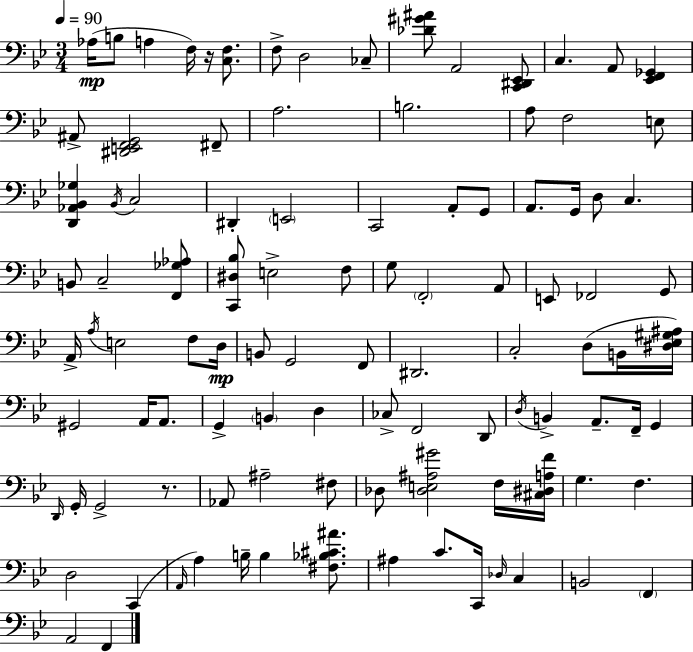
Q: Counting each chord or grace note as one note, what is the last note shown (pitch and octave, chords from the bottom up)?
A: F2